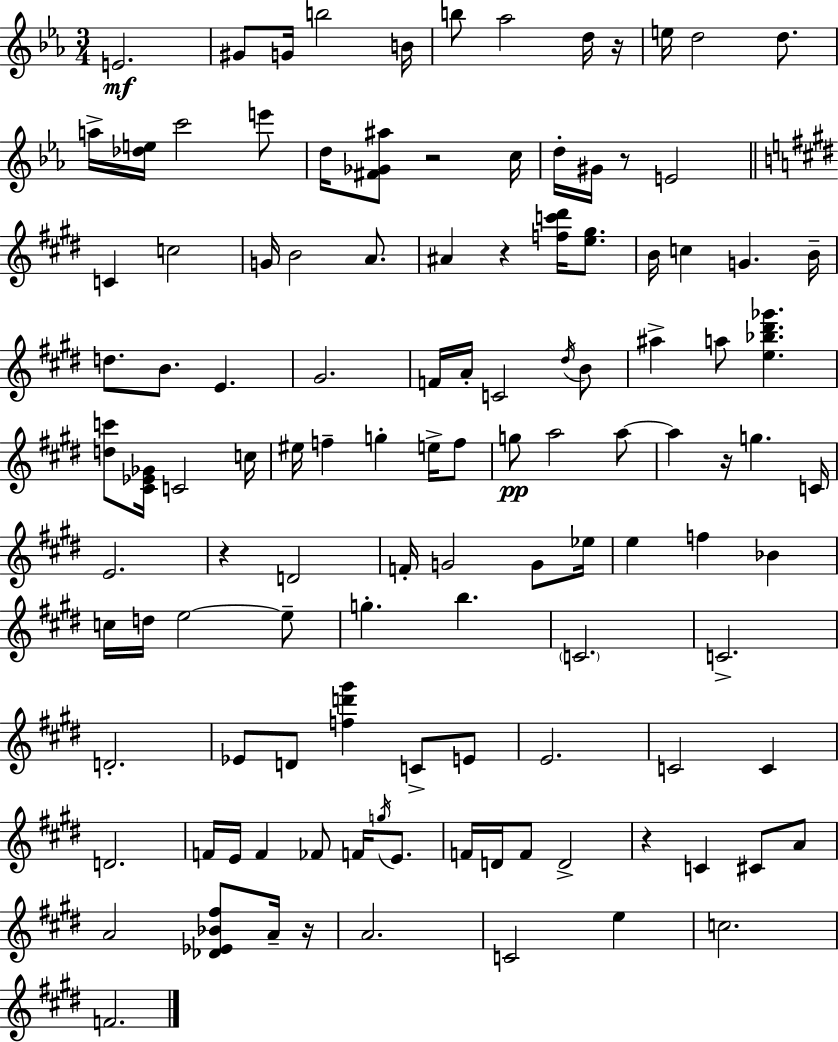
{
  \clef treble
  \numericTimeSignature
  \time 3/4
  \key c \minor
  e'2.\mf | gis'8 g'16 b''2 b'16 | b''8 aes''2 d''16 r16 | e''16 d''2 d''8. | \break a''16-> <des'' e''>16 c'''2 e'''8 | d''16 <fis' ges' ais''>8 r2 c''16 | d''16-. gis'16 r8 e'2 | \bar "||" \break \key e \major c'4 c''2 | g'16 b'2 a'8. | ais'4 r4 <f'' c''' dis'''>16 <e'' gis''>8. | b'16 c''4 g'4. b'16-- | \break d''8. b'8. e'4. | gis'2. | f'16 a'16-. c'2 \acciaccatura { dis''16 } b'8 | ais''4-> a''8 <e'' bes'' dis''' ges'''>4. | \break <d'' c'''>8 <cis' ees' ges'>16 c'2 c''16 | eis''16 f''4-- g''4-. e''16-> f''8 | g''8\pp a''2 a''8~ | a''4 r16 g''4. c'16 | \break e'2. | r4 d'2 | f'16-. g'2 g'8 ees''16 | e''4 f''4 bes'4 | \break c''16 d''16 e''2~ e''8-- | g''4.-. b''4. | \parenthesize c'2. | c'2.-> | \break d'2.-. | ees'8 d'8 <f'' d''' gis'''>4 c'8-> e'8 | e'2. | c'2 c'4 | \break d'2. | f'16 e'16 f'4 fes'8 f'16 \acciaccatura { g''16 } e'8. | f'16 d'16 f'8 d'2-> | r4 c'4 cis'8 a'8 | \break a'2 <des' ees' bes' fis''>8 a'16-- r16 | a'2. | c'2 e''4 | c''2. | \break f'2. | \bar "|."
}